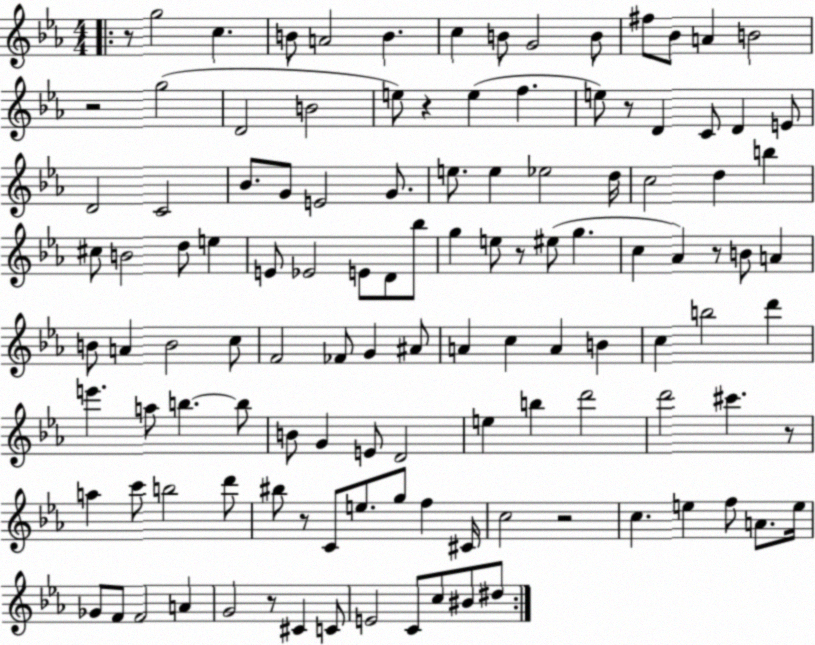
X:1
T:
M:4/4
L:1/8
K:Eb
|: z g4 c3 | =B =A4 =B3 | c2 =B G4 =B | ^f B =A2 =B4 |
z4 (g4 | D4 =B4 | =e) z2 (=e2 f3 | =e) z D2 C D2 =E |
D4 C4 | B3/2 G =E4 G3/2 | =e3/2 =e2 _e4 d/2 | c4 d2 =b2 |
^c =B4 d =e2 | =E _E4 =E D b | g2 =e z (^e g3 | c2 A2) z =B =A2 |
=B =A2 =B4 c | F4 _F G2 ^A | =A2 c2 =A2 =B2 | c2 =b4 d'2 |
=e'3 =a =b3- =b | =B G2 =E D4 | =e2 =b2 d'4 | d'4 ^c'3 z |
=a2 c' =b4 d' | ^b z C =e3/2 g f2 ^C/2 | c4 z4 | c3 =e2 f =A3/2 =e/2 |
_G F F4 =A2 | G4 z ^C2 =C | =E4 C c ^B ^d :|